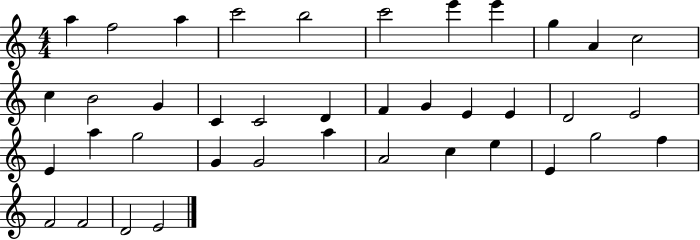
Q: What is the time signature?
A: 4/4